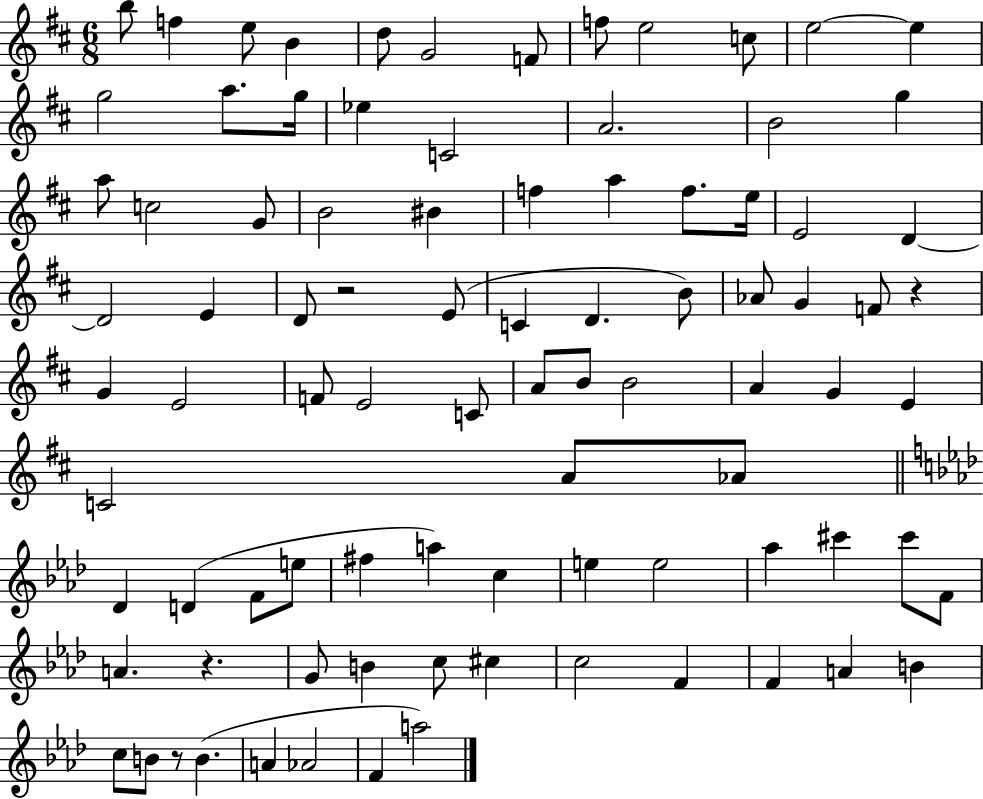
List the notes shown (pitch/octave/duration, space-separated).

B5/e F5/q E5/e B4/q D5/e G4/h F4/e F5/e E5/h C5/e E5/h E5/q G5/h A5/e. G5/s Eb5/q C4/h A4/h. B4/h G5/q A5/e C5/h G4/e B4/h B#4/q F5/q A5/q F5/e. E5/s E4/h D4/q D4/h E4/q D4/e R/h E4/e C4/q D4/q. B4/e Ab4/e G4/q F4/e R/q G4/q E4/h F4/e E4/h C4/e A4/e B4/e B4/h A4/q G4/q E4/q C4/h A4/e Ab4/e Db4/q D4/q F4/e E5/e F#5/q A5/q C5/q E5/q E5/h Ab5/q C#6/q C#6/e F4/e A4/q. R/q. G4/e B4/q C5/e C#5/q C5/h F4/q F4/q A4/q B4/q C5/e B4/e R/e B4/q. A4/q Ab4/h F4/q A5/h